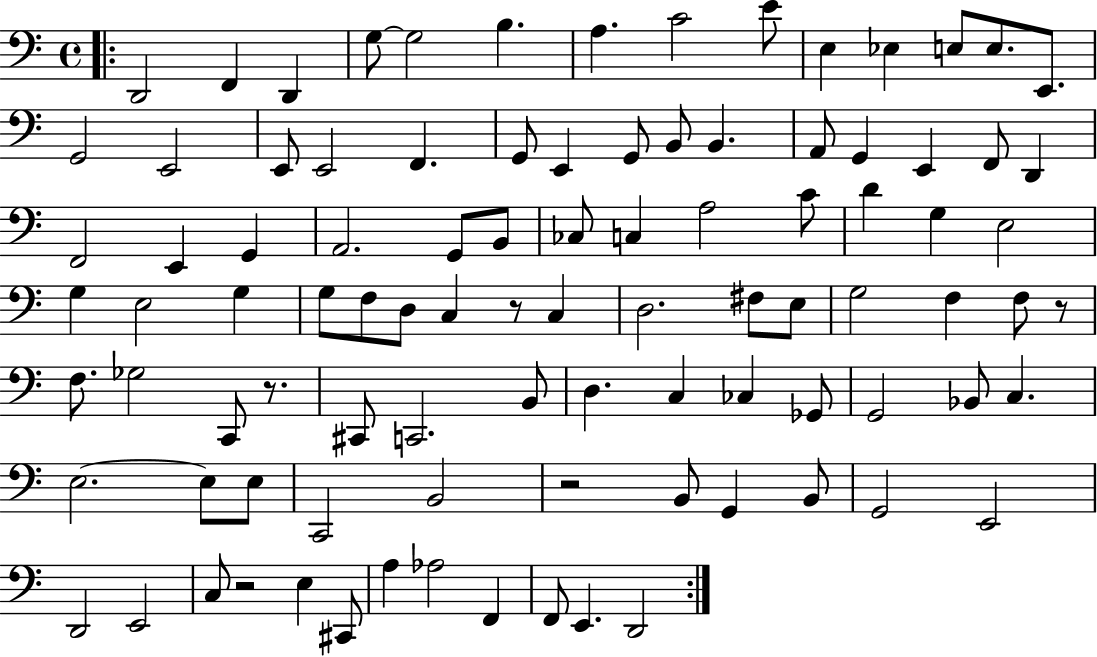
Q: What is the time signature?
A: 4/4